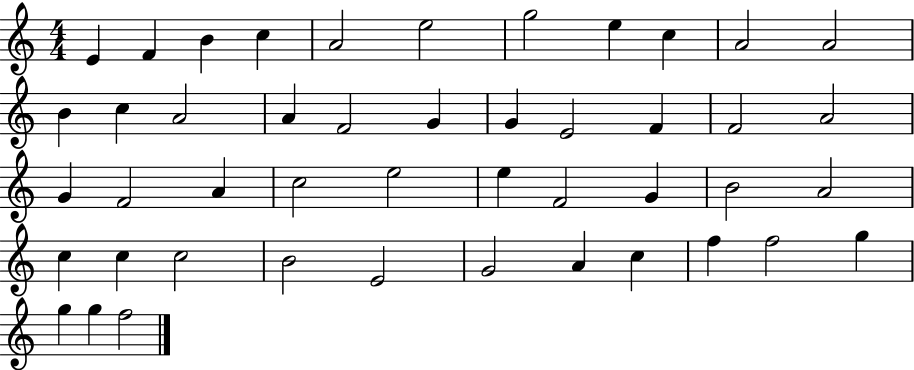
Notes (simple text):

E4/q F4/q B4/q C5/q A4/h E5/h G5/h E5/q C5/q A4/h A4/h B4/q C5/q A4/h A4/q F4/h G4/q G4/q E4/h F4/q F4/h A4/h G4/q F4/h A4/q C5/h E5/h E5/q F4/h G4/q B4/h A4/h C5/q C5/q C5/h B4/h E4/h G4/h A4/q C5/q F5/q F5/h G5/q G5/q G5/q F5/h